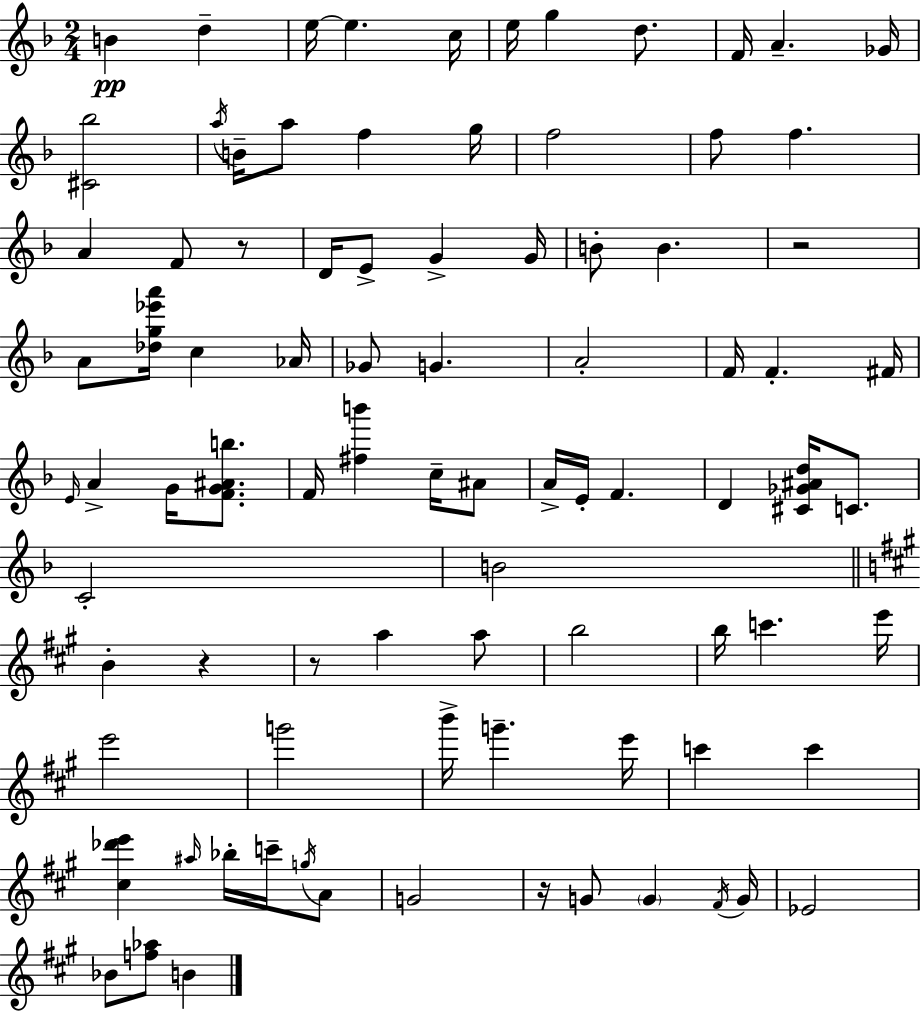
X:1
T:
M:2/4
L:1/8
K:Dm
!pp!=B2 !tenuto!d2 | e/2- e3 c/2 | e/2 g2 d3/2 | F/2 !tenuto!A3 _G/2 |
[^Cb]4 | {/a/2} !tenuto!=B/2 a f2 g/2 | f4 | f f3 |
A2 F z | D/2 !accent!E !accent!G2 G/2 | .=B =B3 | z4 |
A [_dg_e'a']/2 c2 _A/2 | _G =G3 | .A4 | F/2 .F3 ^F/2 |
{E/2} !accent!A2 G/2 [FG^A=b]3/2 | F/2 [^f=b']2 !tenuto!c/2 ^A | !accent!A/2 .E/2 F3 | D2 [^C_G^Ad]/2 =C3/2 |
.C4 | =B4 ||
K:A
.B2 z2 | z a2 a | b4 | b/2 =c'3 e'/2 |
e'4 | =g'4 | !accent!b'/2 !tenuto!=g'3 e'/2 | =c'2 =c'2 |
[c_d'e']2 {^a/2} ._b/2 !tenuto!=c'/2 {/=g/2} =A | =G4 | z/2 =G =G2 {/F/2} =G/2 | _E4 |
_B [=f_a] =B2 |]